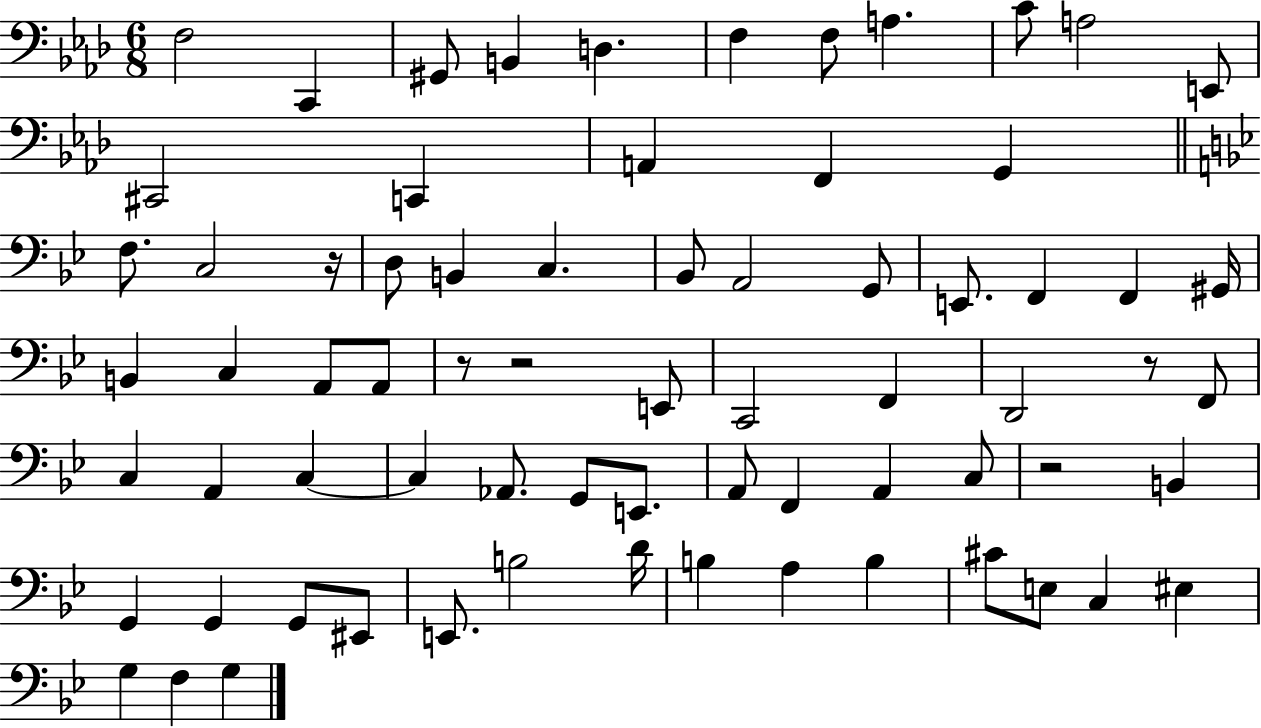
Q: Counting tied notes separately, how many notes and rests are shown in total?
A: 71